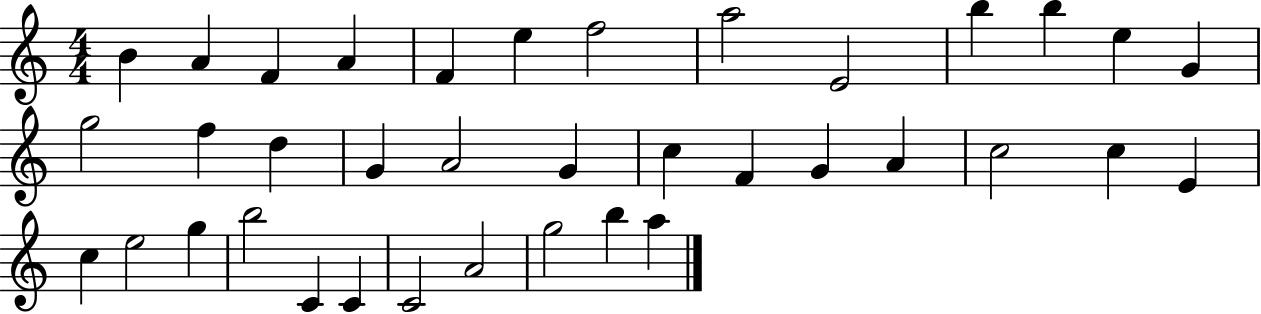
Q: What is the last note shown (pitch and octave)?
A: A5